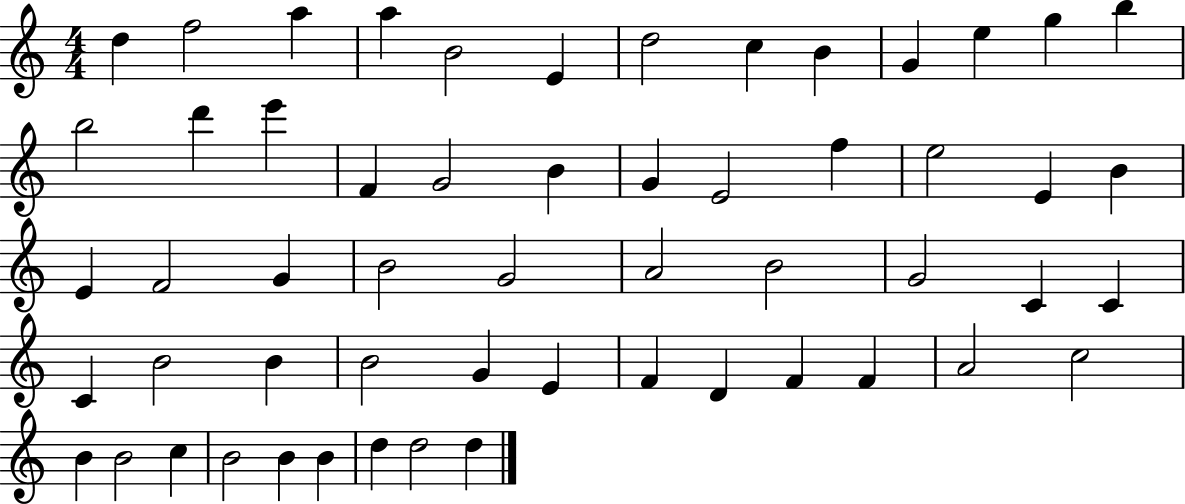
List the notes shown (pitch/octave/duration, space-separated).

D5/q F5/h A5/q A5/q B4/h E4/q D5/h C5/q B4/q G4/q E5/q G5/q B5/q B5/h D6/q E6/q F4/q G4/h B4/q G4/q E4/h F5/q E5/h E4/q B4/q E4/q F4/h G4/q B4/h G4/h A4/h B4/h G4/h C4/q C4/q C4/q B4/h B4/q B4/h G4/q E4/q F4/q D4/q F4/q F4/q A4/h C5/h B4/q B4/h C5/q B4/h B4/q B4/q D5/q D5/h D5/q